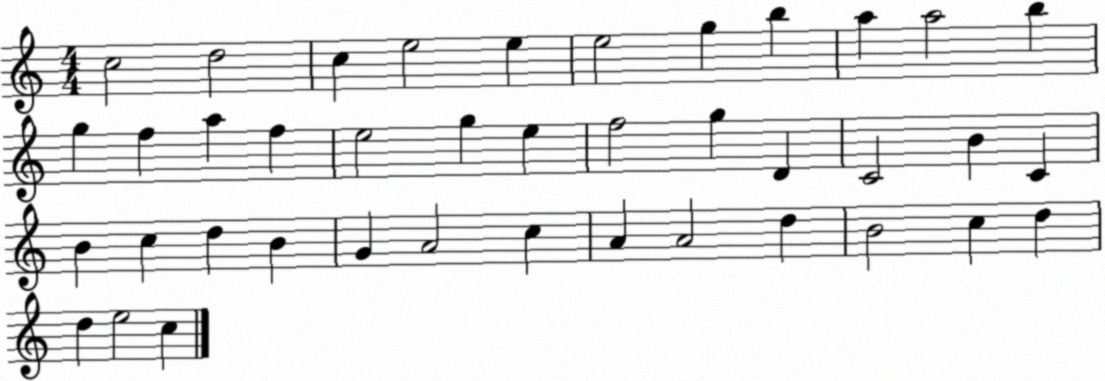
X:1
T:
M:4/4
L:1/8
K:C
c4 d4 | c2 e4 e2 | e4 g2 b2 | a2 a4 b2 |
g2 f2 a2 f2 | e4 g2 e2 | f4 g2 D2 | C4 B2 C2 |
B2 c2 d2 B2 | G2 A4 c2 | A2 A4 d2 | B4 c2 d2 |
d2 e4 c2 |]